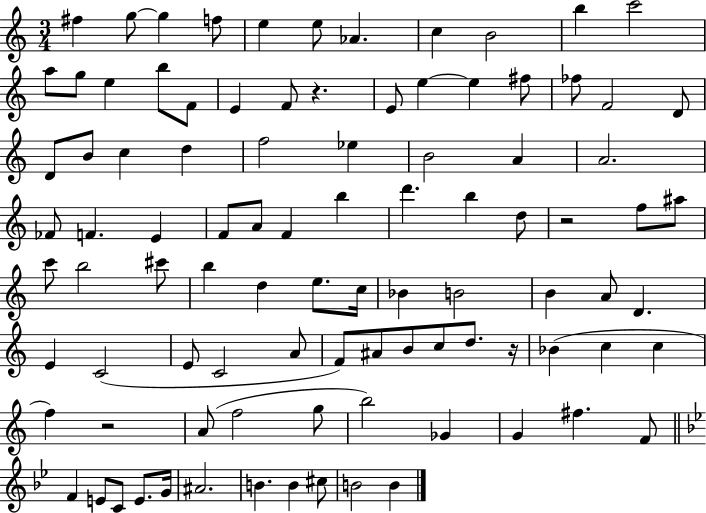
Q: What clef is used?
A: treble